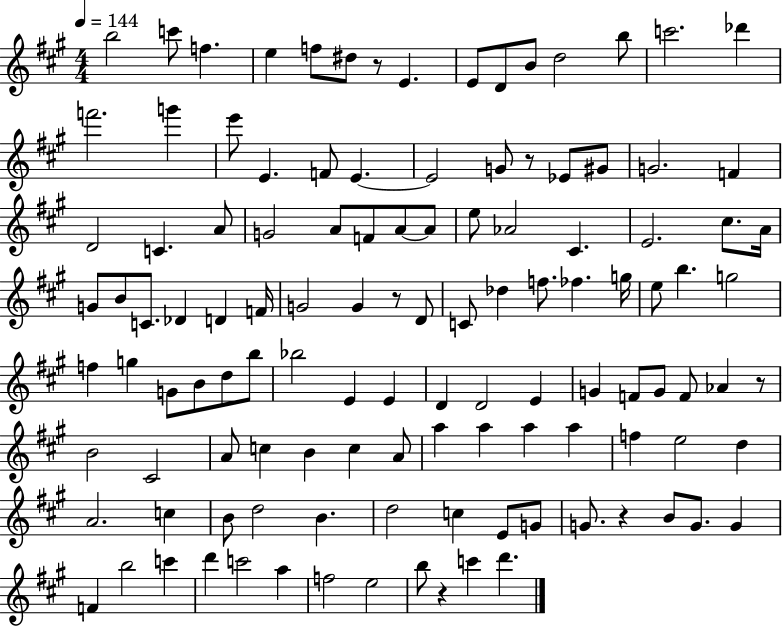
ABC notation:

X:1
T:
M:4/4
L:1/8
Q:1/4=144
K:A
b4 =c' =f3 | e2 =f ^d z E3 | E D B d4 b | =c'6 _d'2 |
=f'6 =g'2 | e' E3 =F E3- | E4 =G z _E ^G | =G6 =F2 |
D4 =C3 A | =G4 A =F A- A | e _A4 C3 | E6 c3/2 A/2 |
=G B =C3/2 _D2 =D2 =F/2 | =G4 =G2 z D | =C _d2 =f3/2 _f3 =g/2 | e b3 =g4 |
=f2 =g2 =G B d b | _b4 E2 E2 | D2 D4 E2 | =G2 =F =G =F _A2 z |
B4 C4 | A =c2 B2 =c2 A | a2 a2 a2 a2 | =f2 e4 d2 |
A6 =c2 | B d4 B3 | d4 =c2 E =G | =G3/2 z2 B =G3/2 =G2 |
=F2 b4 =c'2 | d'2 =c'4 a2 | =f4 e4 | b z2 =c'2 d'3 |]